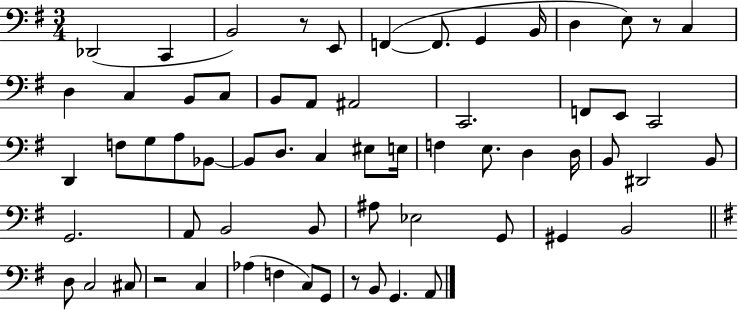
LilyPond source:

{
  \clef bass
  \numericTimeSignature
  \time 3/4
  \key g \major
  des,2( c,4 | b,2) r8 e,8 | f,4~( f,8. g,4 b,16 | d4 e8) r8 c4 | \break d4 c4 b,8 c8 | b,8 a,8 ais,2 | c,2. | f,8 e,8 c,2 | \break d,4 f8 g8 a8 bes,8~ | bes,8 d8. c4 eis8 e16 | f4 e8. d4 d16 | b,8 dis,2 b,8 | \break g,2. | a,8 b,2 b,8 | ais8 ees2 g,8 | gis,4 b,2 | \break \bar "||" \break \key e \minor d8 c2 cis8 | r2 c4 | aes4( f4 c8) g,8 | r8 b,8 g,4. a,8 | \break \bar "|."
}